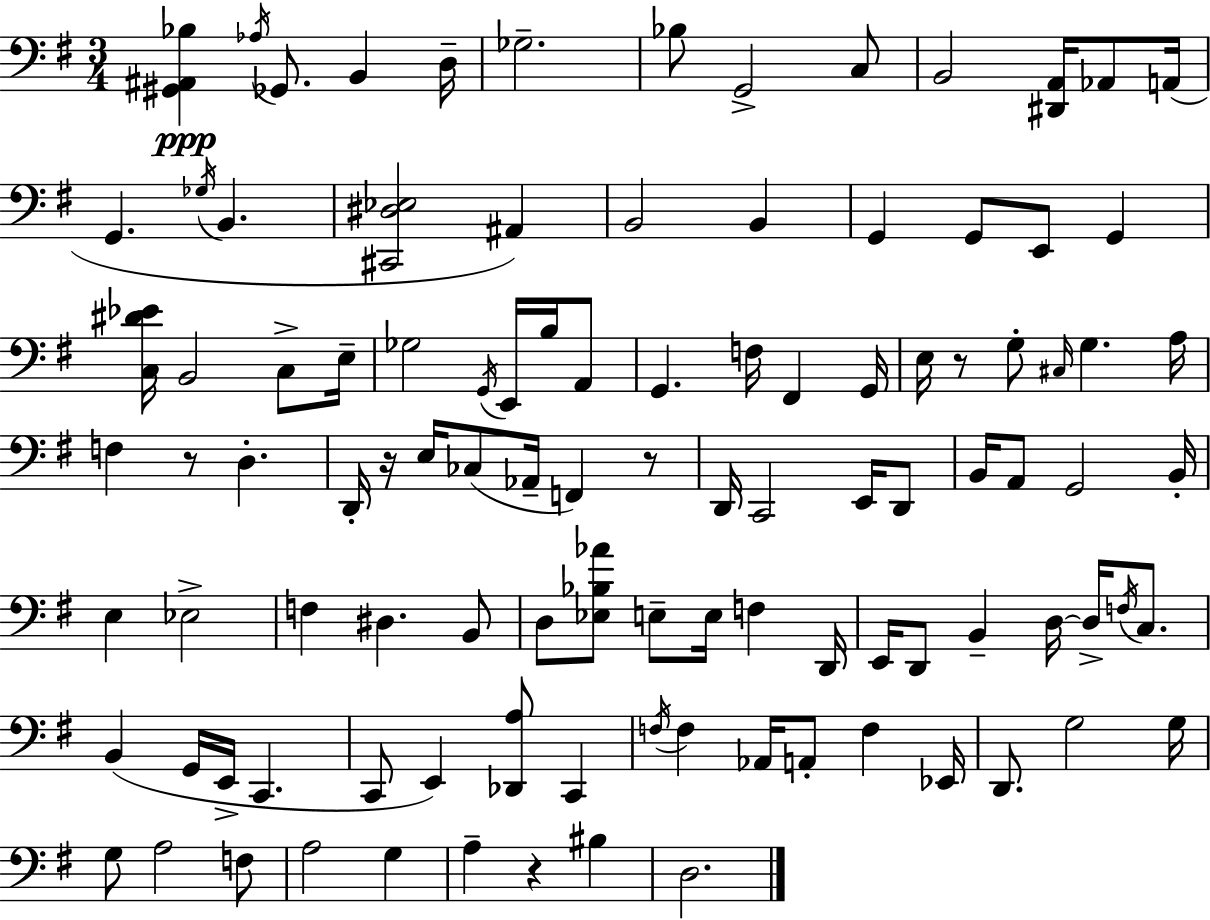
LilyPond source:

{
  \clef bass
  \numericTimeSignature
  \time 3/4
  \key g \major
  <gis, ais, bes>4\ppp \acciaccatura { aes16 } ges,8. b,4 d16-- | ges2.-- | bes8 g,2-> c8 | b,2 <dis, a,>16 aes,8 a,16( | \break g,4. \acciaccatura { ges16 } b,4. | <cis, dis ees>2 ais,4) | b,2 b,4 | g,4 g,8 e,8 g,4 | \break <c dis' ees'>16 b,2 c8-> e16-- | ges2 \acciaccatura { g,16 } e,16 b16 a,8 | g,4. f16 fis,4 g,16 | e16 r8 g8-. \grace { cis16 } g4. a16 | \break f4 r8 d4.-. | d,16-. r16 e16 ces8( aes,16-- f,4) r8 | d,16 c,2 e,16 d,8 | b,16 a,8 g,2 b,16-. | \break e4 ees2-> | f4 dis4. b,8 | d8 <ees bes aes'>8 e8-- e16 f4 d,16 | e,16 d,8 b,4-- d16~ d16-> \acciaccatura { f16 } c8. | \break b,4( g,16 e,16-> c,4. | c,8 e,4) <des, a>8 c,4 | \acciaccatura { f16 } f4 aes,16 a,8-. f4 ees,16 | d,8. g2 g16 | \break g8 a2 f8 | a2 g4 | a4-- r4 bis4 | d2. | \break \bar "|."
}